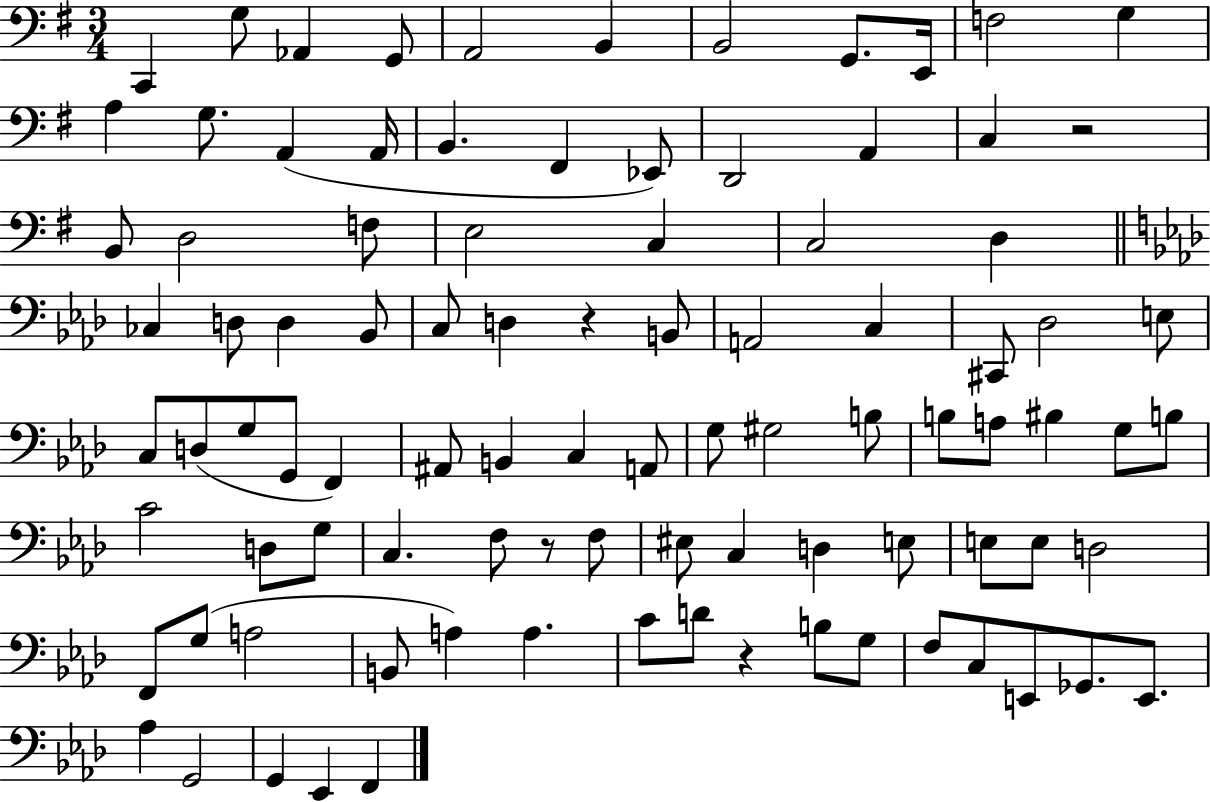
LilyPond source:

{
  \clef bass
  \numericTimeSignature
  \time 3/4
  \key g \major
  c,4 g8 aes,4 g,8 | a,2 b,4 | b,2 g,8. e,16 | f2 g4 | \break a4 g8. a,4( a,16 | b,4. fis,4 ees,8) | d,2 a,4 | c4 r2 | \break b,8 d2 f8 | e2 c4 | c2 d4 | \bar "||" \break \key f \minor ces4 d8 d4 bes,8 | c8 d4 r4 b,8 | a,2 c4 | cis,8 des2 e8 | \break c8 d8( g8 g,8 f,4) | ais,8 b,4 c4 a,8 | g8 gis2 b8 | b8 a8 bis4 g8 b8 | \break c'2 d8 g8 | c4. f8 r8 f8 | eis8 c4 d4 e8 | e8 e8 d2 | \break f,8 g8( a2 | b,8 a4) a4. | c'8 d'8 r4 b8 g8 | f8 c8 e,8 ges,8. e,8. | \break aes4 g,2 | g,4 ees,4 f,4 | \bar "|."
}